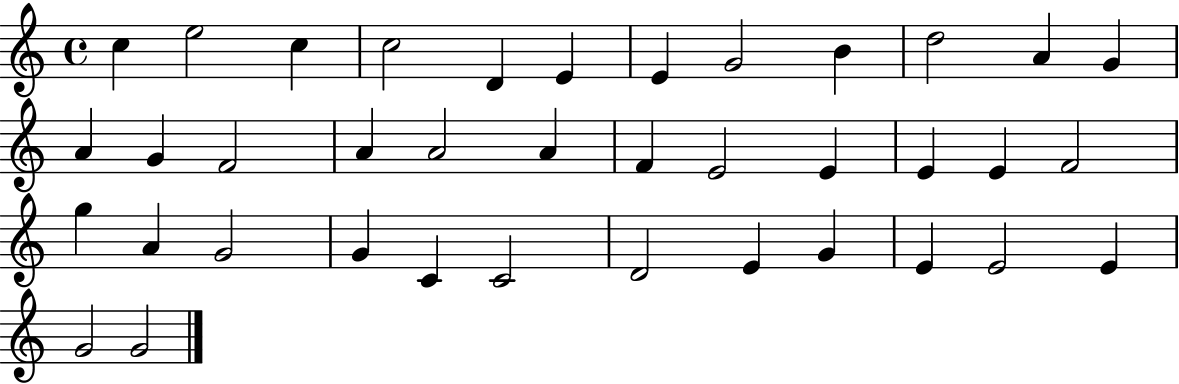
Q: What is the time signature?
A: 4/4